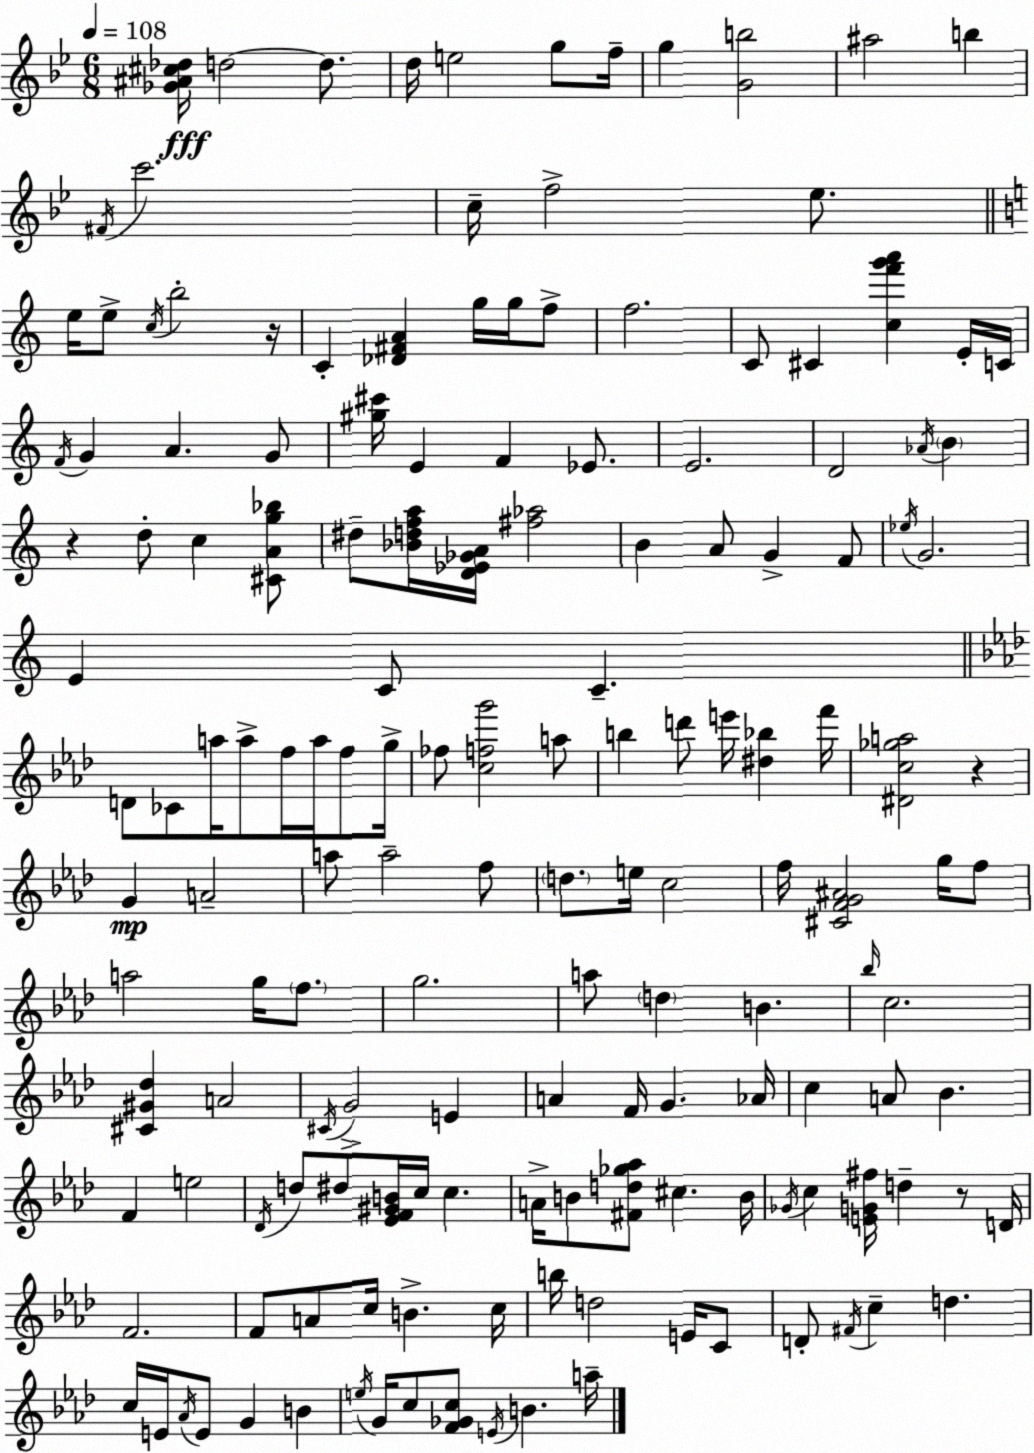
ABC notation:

X:1
T:
M:6/8
L:1/8
Q:1/4=108
K:Bb
!fff![_G^A^c_d]/2 =d4- =d3/2 | d/2 =e4 g !tenuto!f/2 | g2 [G=b]4 | ^a4 =b2 |
{/^F/2} c'6 | !tenuto!c/2 !accent!f4 e3/2 ||
K:C
e/2 !accent!e {/c/2} .b4 z/2 | .C2 [_D^FA]2 g/2 g/2 !accent!=f | f6 | C ^C2 [=cf'g'a']2 .E/2 =C/2 |
{/F/2} G2 A3 G | [^g^c']/2 E2 F2 _E3/2 | E6 | D4 {/_A/2} B2 |
z2 .d c2 [^CAg_b] | !tenuto!^d [_B=dfa]/2 [=D_E_GA]/2 [^f_a]4 | B2 A !accent!G2 F | {/_e/2} G6 |
E2 C !tenuto!C3 ||
K:Ab
=D _C =a/2 !accent!=a f/2 =a/2 f !accent!g/2 | _f [c=fg']4 =a | =b2 =d' =e'/2 [^d_b]2 f'/2 | [^Dc_g=a]4 z2 |
!mp!G2 !tenuto!=A4 | =a !tenuto!=a4 f | =d3/2 =e/2 c4 | f/2 [^CFG^A]4 g/2 f |
=a4 g/2 f3/2 | g6 | =a =d2 =B3 | {b/2} c6 |
[^C^Gd]2 =A4 | {/^C/2} !accent!G4 =E2 | =A2 F/2 G3 _A/2 | c2 =A B3 |
F2 =e4 | {/D/2} =d ^d [EF^G=B]/2 c/2 c3 | !accent!=A/2 =B [^F=d_g_a] ^c3 =B/2 | {/_G/2} c2 [=E=G^f]/2 !tenuto!=d2 z =D/2 |
F6 | F =A c/2 !accent!=B3 c/2 | =b/2 =d4 =E/2 C | .=D {/^F/2} !tenuto!c2 =d3 |
c/2 =E/2 {/A/2} =E G2 =B2 | {/=e/2} G/2 c [F_Gc] {/=E/2} =B3 !tenuto!=a/2 |]